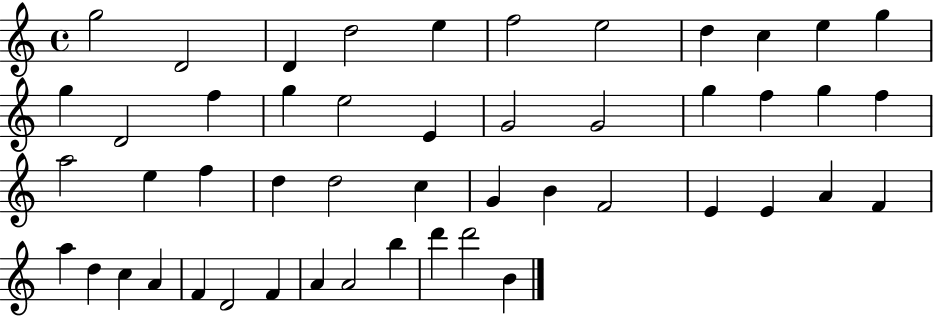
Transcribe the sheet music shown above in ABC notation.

X:1
T:
M:C
L:1/8
K:C
g4 D4 | D2 d4 e2 | f4 e4 | d2 c2 e2 g2 |
g2 D4 f2 | g2 e4 E2 | G4 G4 | g2 f2 g2 f2 |
a4 e2 f2 | d2 d4 c2 | G2 B2 F4 | E2 E2 A2 F2 |
a2 d2 c2 A2 | F2 D4 F2 | A2 A4 b2 | d'2 d'4 B2 |]